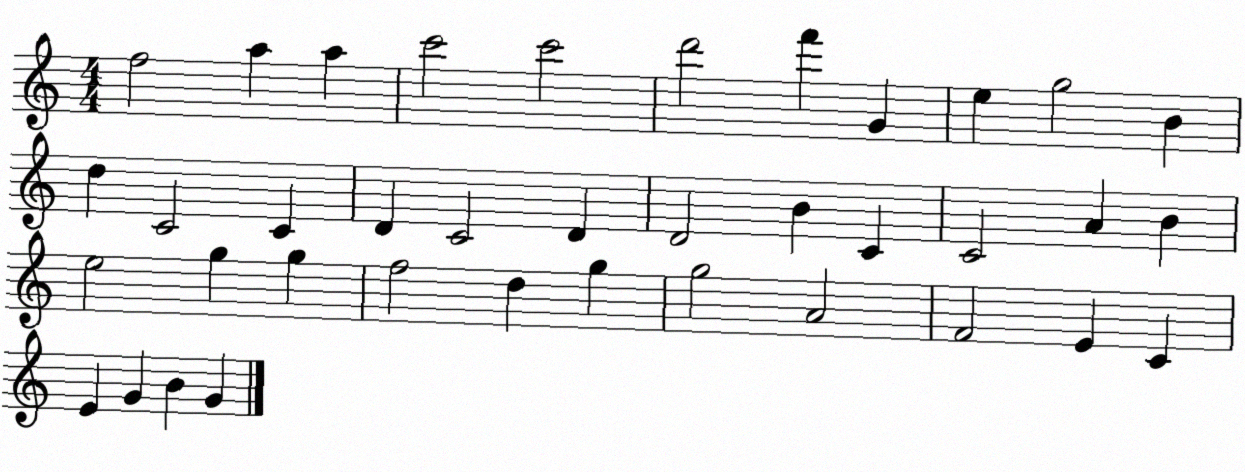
X:1
T:
M:4/4
L:1/8
K:C
f4 a2 a2 | c'4 c'4 | d'4 f'2 G2 | e2 g4 B2 |
d2 C4 C2 | D2 C4 D2 | D4 B2 C2 | C4 A2 B2 |
e4 g2 g2 | f4 d2 g2 | g4 A4 | F4 E2 C2 |
E2 G2 B2 G2 |]